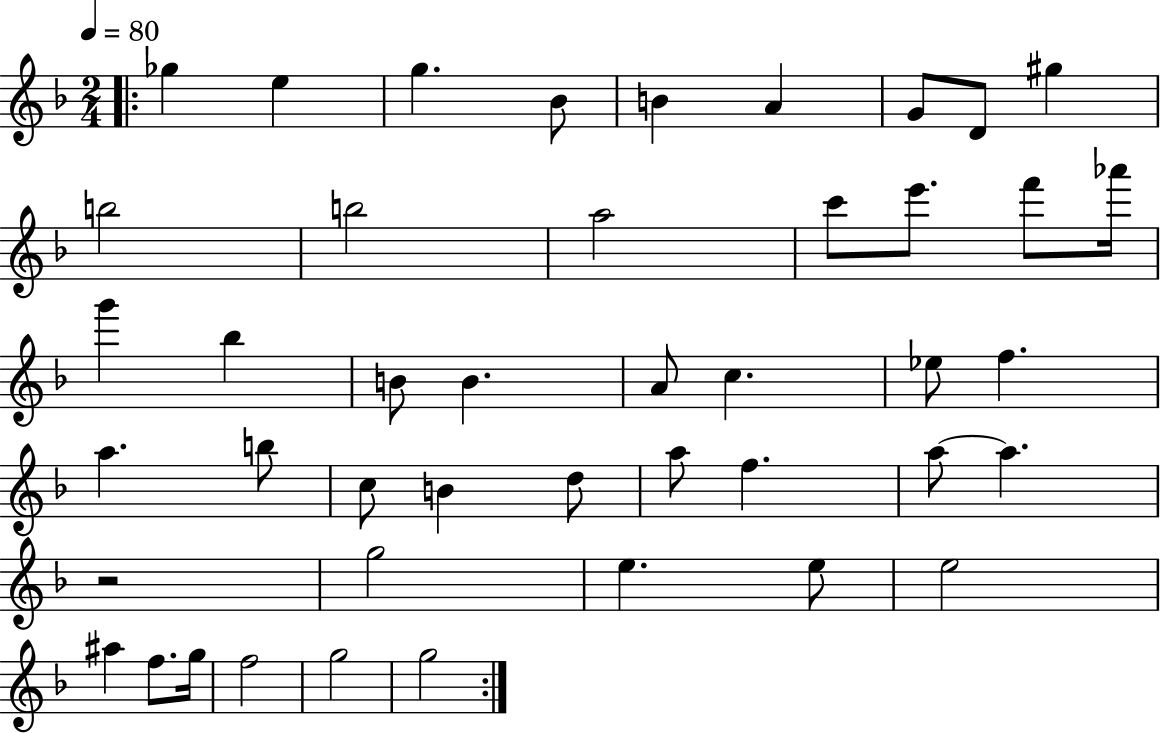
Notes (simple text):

Gb5/q E5/q G5/q. Bb4/e B4/q A4/q G4/e D4/e G#5/q B5/h B5/h A5/h C6/e E6/e. F6/e Ab6/s G6/q Bb5/q B4/e B4/q. A4/e C5/q. Eb5/e F5/q. A5/q. B5/e C5/e B4/q D5/e A5/e F5/q. A5/e A5/q. R/h G5/h E5/q. E5/e E5/h A#5/q F5/e. G5/s F5/h G5/h G5/h